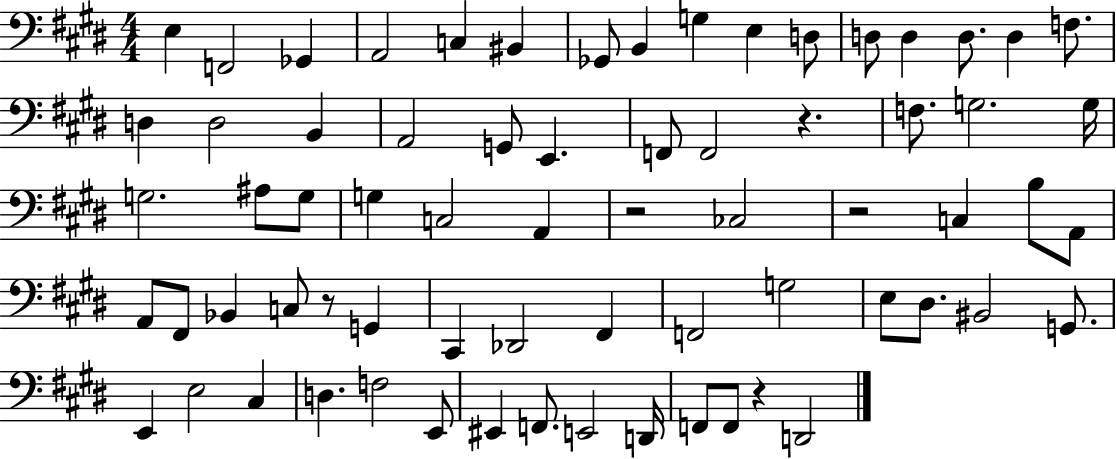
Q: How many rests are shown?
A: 5